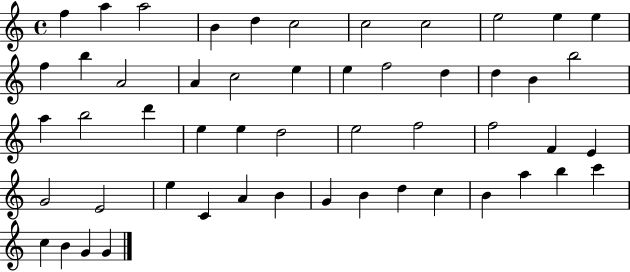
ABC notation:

X:1
T:
M:C
L:1/8
K:C
f2 a2 a4 | B2 d2 c4 | c4 c4 | e4 e2 e2 |
f2 b2 A4 | A2 c4 e2 | e2 f4 d2 | d2 B2 b4 |
a2 b4 d'2 | e2 e2 d4 | e4 f4 | f4 F2 E2 |
G4 E4 | e2 C2 A2 B2 | G2 B2 d2 c2 | B2 a2 b2 c'2 |
c2 B2 G2 G2 |]